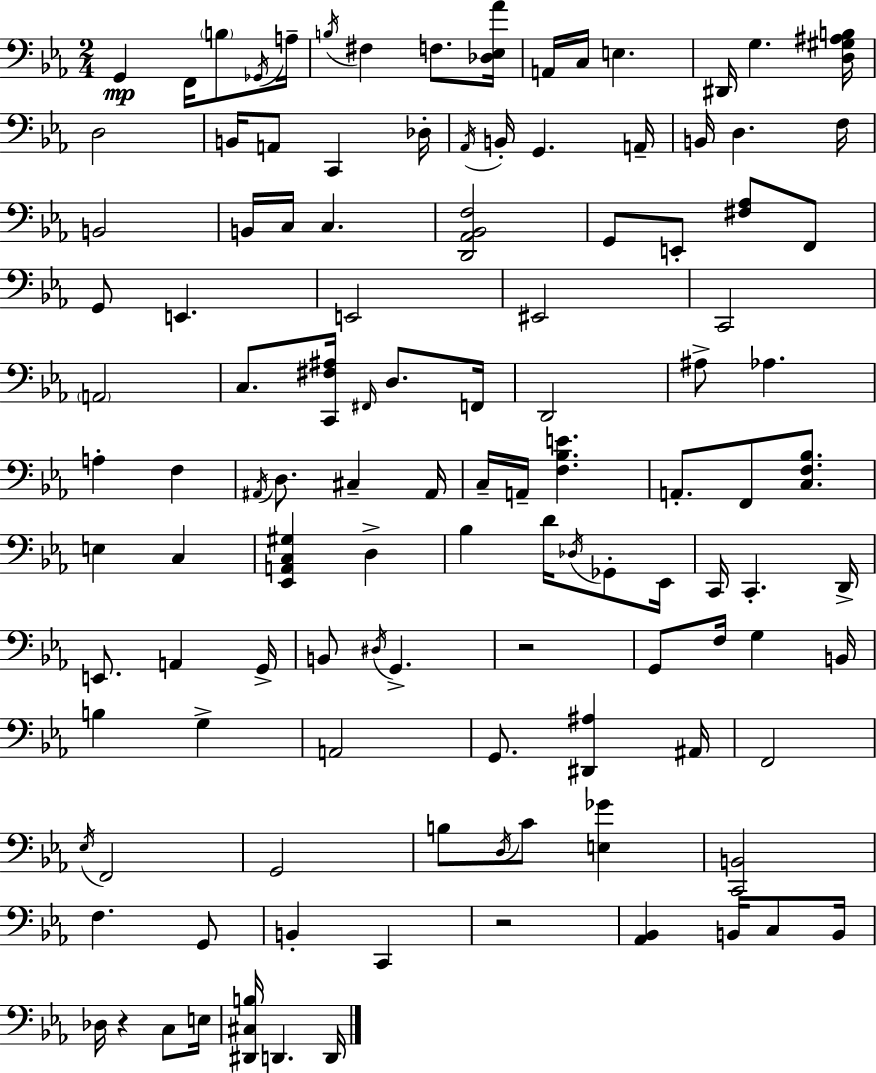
{
  \clef bass
  \numericTimeSignature
  \time 2/4
  \key c \minor
  g,4\mp f,16 \parenthesize b8 \acciaccatura { ges,16 } a16-- | \acciaccatura { b16 } fis4 f8. <des ees aes'>16 | a,16 c16 e4. | dis,16 g4. <d gis ais b>16 | \break d2 | b,16 a,8 c,4 des16-. | \acciaccatura { aes,16 } b,16-. g,4. a,16-- | b,16 d4. f16 | \break b,2 | b,16 c16 c4. | <d, aes, bes, f>2 | g,8 e,8-. <fis aes>8 f,8 | \break g,8 e,4. | e,2 | eis,2 | c,2 | \break \parenthesize a,2 | c8. <c, fis ais>16 \grace { fis,16 } d8. f,16 | d,2 | ais8-> aes4. | \break a4-. f4 | \acciaccatura { ais,16 } d8. cis4-- ais,16 | c16-- a,16-- <f bes e'>4. | a,8.-. f,8 <c f bes>8. | \break e4 c4 | <ees, a, c gis>4 d4-> | bes4 d'16 \acciaccatura { des16 } ges,8-. ees,16 | c,16 c,4.-. d,16-> | \break e,8. a,4 g,16-> | b,8 \acciaccatura { dis16 } g,4.-> | r2 | g,8 f16 g4 b,16 | \break b4 g4-> | a,2 | g,8. <dis, ais>4 ais,16 | f,2 | \break \acciaccatura { ees16 } f,2 | g,2 | b8 \acciaccatura { d16 } c'8 <e ges'>4 | <c, b,>2 | \break f4. g,8 | b,4-. c,4 | r2 | <aes, bes,>4 b,16 c8 b,16 | \break des16 r4 c8 e16 | <dis, cis b>16 d,4. d,16 | \bar "|."
}